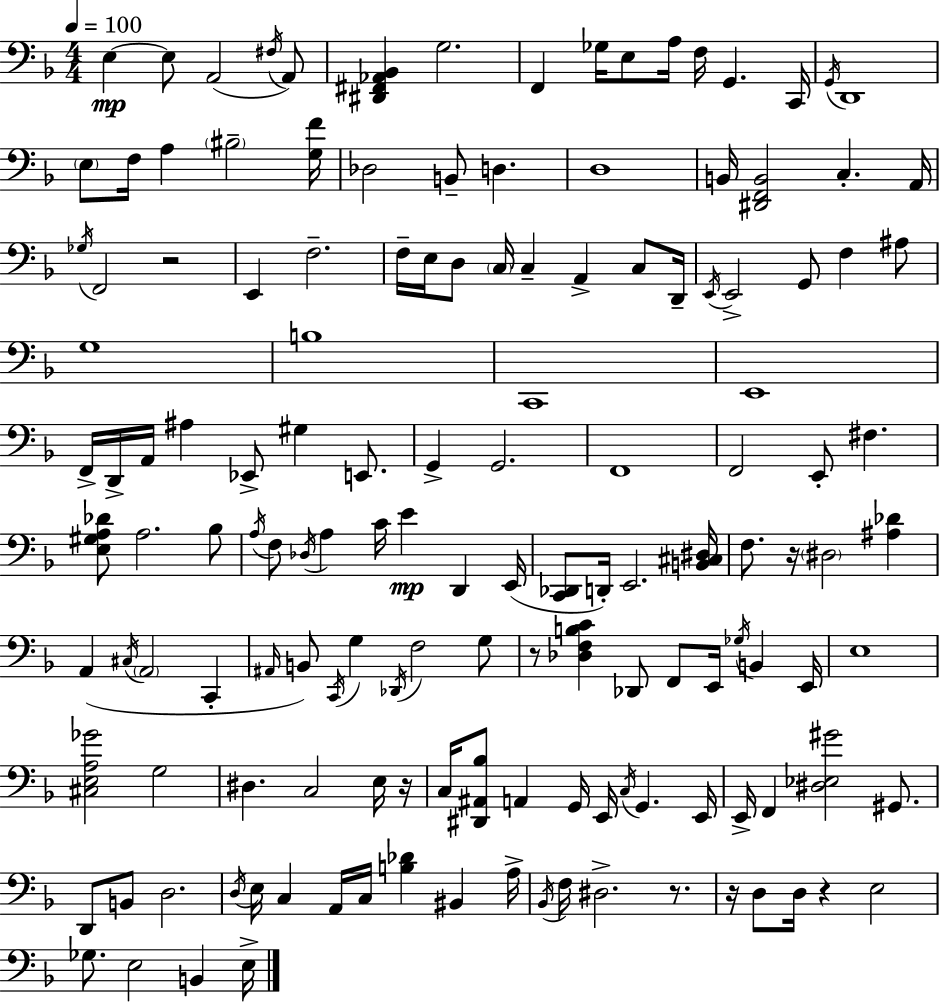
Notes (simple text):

E3/q E3/e A2/h {F#3/s} A2/e [D#2,F#2,Ab2,Bb2]/q G3/h. F2/q Gb3/s E3/e A3/s F3/s G2/q. C2/s {G2/s} D2/w E3/e F3/s A3/q B#3/h [G3,F4]/s Db3/h B2/e D3/q. D3/w B2/s [D#2,F2,B2]/h C3/q. A2/s {Gb3/s} F2/h R/h E2/q F3/h. F3/s E3/s D3/e C3/s C3/q A2/q C3/e D2/s {E2/s} E2/h G2/e F3/q A#3/e G3/w B3/w C2/w E2/w F2/s D2/s A2/s A#3/q Eb2/e G#3/q E2/e. G2/q G2/h. F2/w F2/h E2/e F#3/q. [E3,G#3,A3,Db4]/e A3/h. Bb3/e {A3/s} F3/e {Db3/s} A3/q C4/s E4/q D2/q E2/s [C2,Db2]/e D2/s E2/h. [B2,C#3,D#3]/s F3/e. R/s D#3/h [A#3,Db4]/q A2/q {C#3/s} A2/h C2/q {A#2/s} B2/e {C2/s} G3/q {Db2/s} F3/h G3/e R/e [Db3,F3,B3,C4]/q Db2/e F2/e E2/s {Gb3/s} B2/q E2/s E3/w [C#3,E3,A3,Gb4]/h G3/h D#3/q. C3/h E3/s R/s C3/s [D#2,A#2,Bb3]/e A2/q G2/s E2/s {C3/s} G2/q. E2/s E2/s F2/q [D#3,Eb3,G#4]/h G#2/e. D2/e B2/e D3/h. {D3/s} E3/s C3/q A2/s C3/s [B3,Db4]/q B#2/q A3/s {Bb2/s} F3/s D#3/h. R/e. R/s D3/e D3/s R/q E3/h Gb3/e. E3/h B2/q E3/s